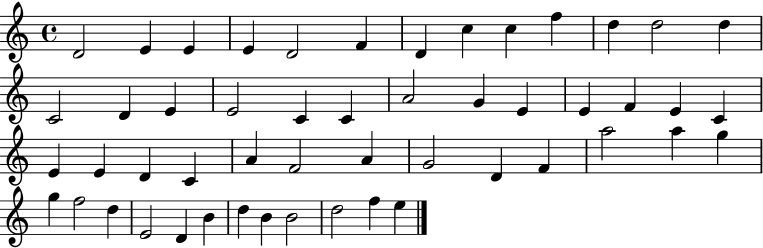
D4/h E4/q E4/q E4/q D4/h F4/q D4/q C5/q C5/q F5/q D5/q D5/h D5/q C4/h D4/q E4/q E4/h C4/q C4/q A4/h G4/q E4/q E4/q F4/q E4/q C4/q E4/q E4/q D4/q C4/q A4/q F4/h A4/q G4/h D4/q F4/q A5/h A5/q G5/q G5/q F5/h D5/q E4/h D4/q B4/q D5/q B4/q B4/h D5/h F5/q E5/q